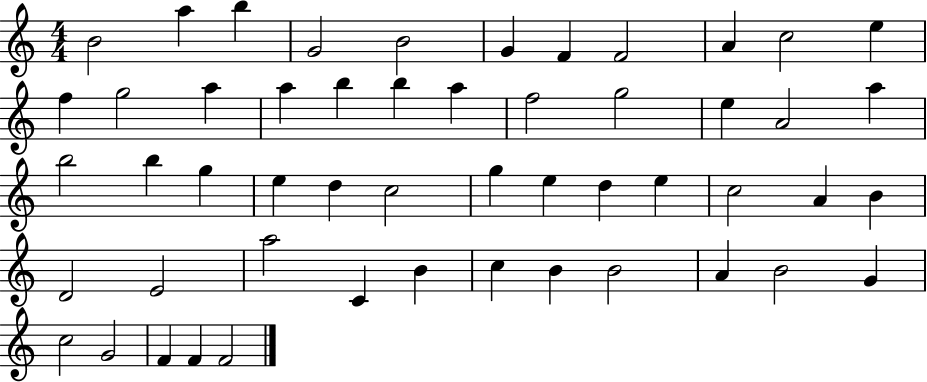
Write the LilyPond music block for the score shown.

{
  \clef treble
  \numericTimeSignature
  \time 4/4
  \key c \major
  b'2 a''4 b''4 | g'2 b'2 | g'4 f'4 f'2 | a'4 c''2 e''4 | \break f''4 g''2 a''4 | a''4 b''4 b''4 a''4 | f''2 g''2 | e''4 a'2 a''4 | \break b''2 b''4 g''4 | e''4 d''4 c''2 | g''4 e''4 d''4 e''4 | c''2 a'4 b'4 | \break d'2 e'2 | a''2 c'4 b'4 | c''4 b'4 b'2 | a'4 b'2 g'4 | \break c''2 g'2 | f'4 f'4 f'2 | \bar "|."
}